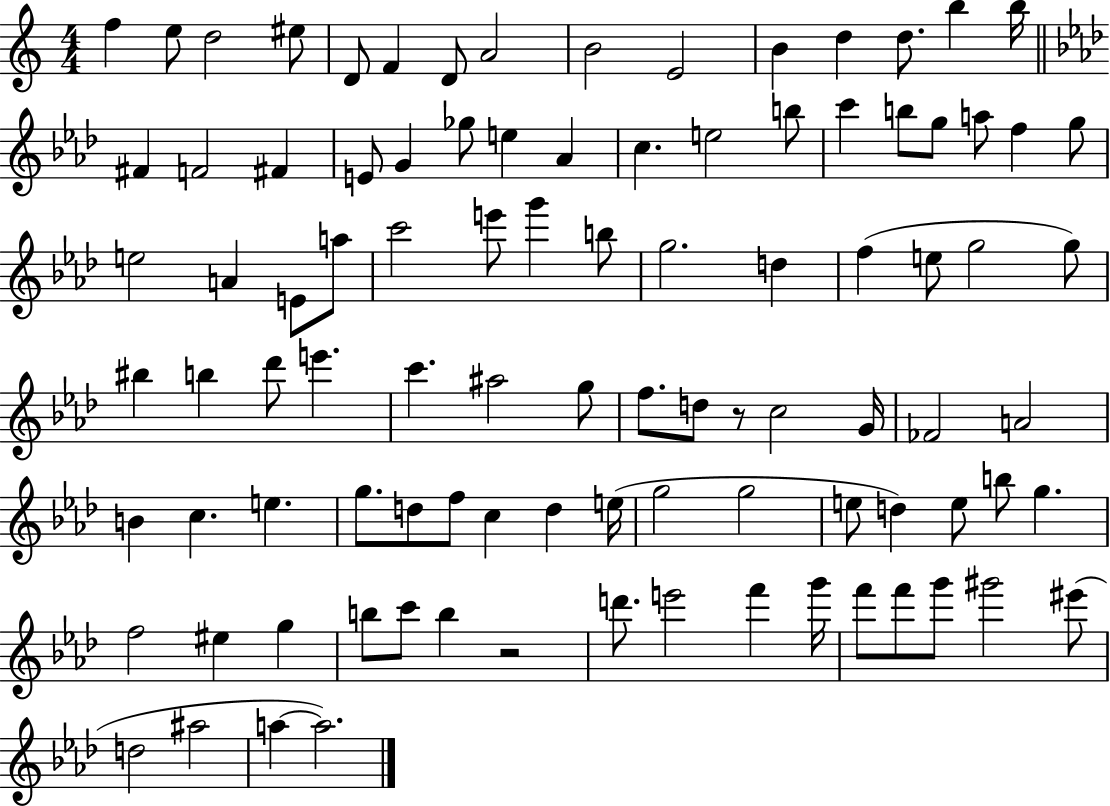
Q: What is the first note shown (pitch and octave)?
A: F5